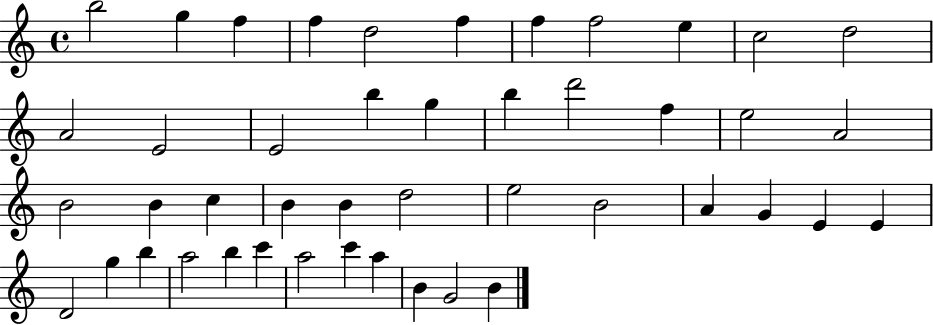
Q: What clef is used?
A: treble